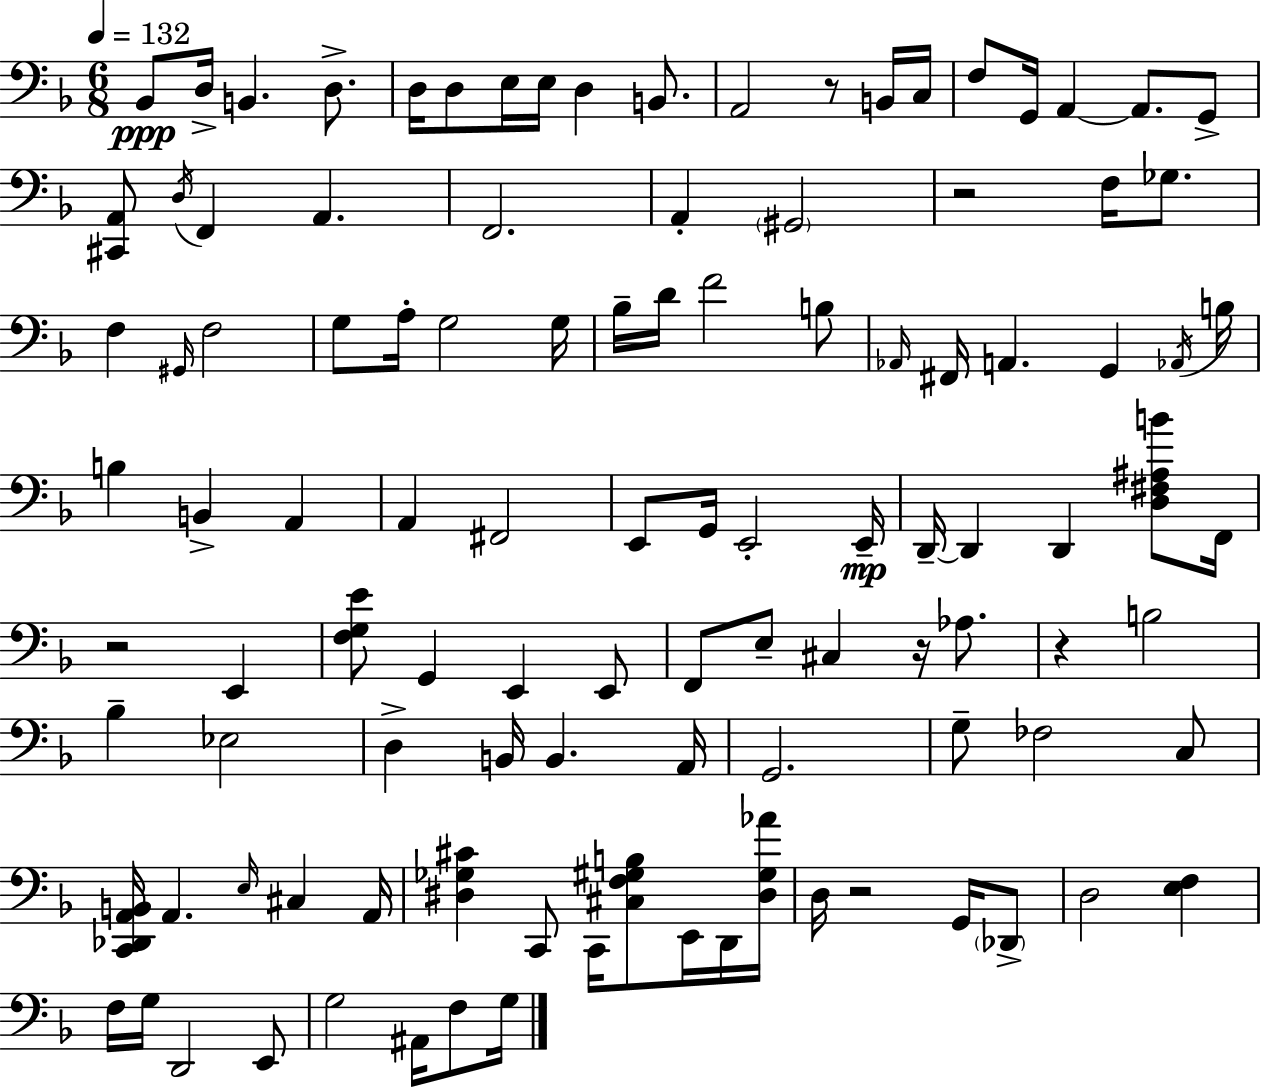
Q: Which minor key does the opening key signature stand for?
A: D minor